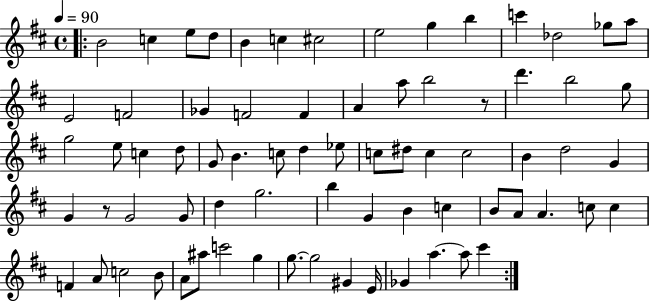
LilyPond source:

{
  \clef treble
  \time 4/4
  \defaultTimeSignature
  \key d \major
  \tempo 4 = 90
  \repeat volta 2 { \bar ".|:" b'2 c''4 e''8 d''8 | b'4 c''4 cis''2 | e''2 g''4 b''4 | c'''4 des''2 ges''8 a''8 | \break e'2 f'2 | ges'4 f'2 f'4 | a'4 a''8 b''2 r8 | d'''4. b''2 g''8 | \break g''2 e''8 c''4 d''8 | g'8 b'4. c''8 d''4 ees''8 | c''8 dis''8 c''4 c''2 | b'4 d''2 g'4 | \break g'4 r8 g'2 g'8 | d''4 g''2. | b''4 g'4 b'4 c''4 | b'8 a'8 a'4. c''8 c''4 | \break f'4 a'8 c''2 b'8 | a'8 ais''8 c'''2 g''4 | g''8.~ g''2 gis'4 e'16 | ges'4 a''4.~ a''8 cis'''4 | \break }
}